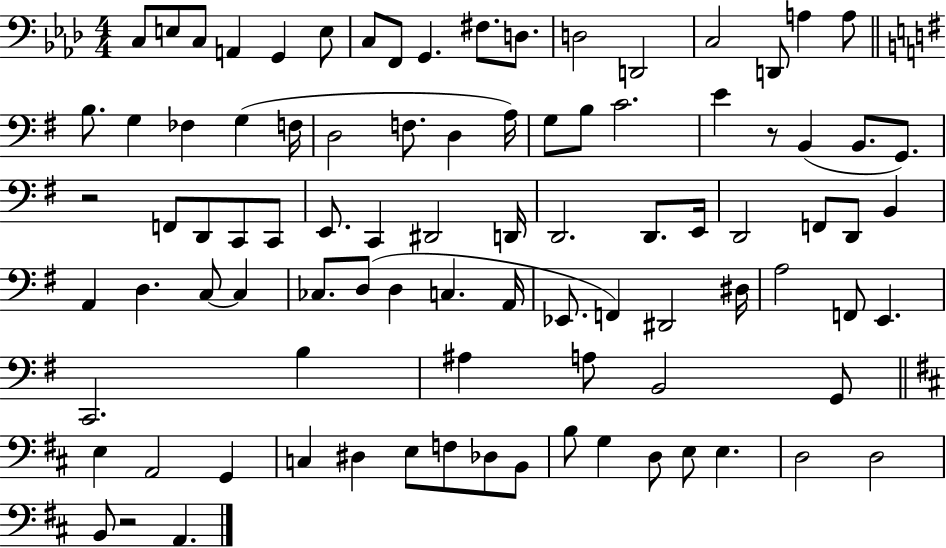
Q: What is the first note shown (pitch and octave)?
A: C3